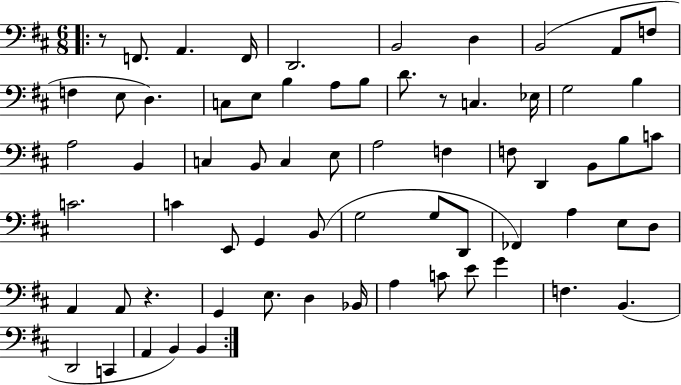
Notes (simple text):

R/e F2/e. A2/q. F2/s D2/h. B2/h D3/q B2/h A2/e F3/e F3/q E3/e D3/q. C3/e E3/e B3/q A3/e B3/e D4/e. R/e C3/q. Eb3/s G3/h B3/q A3/h B2/q C3/q B2/e C3/q E3/e A3/h F3/q F3/e D2/q B2/e B3/e C4/e C4/h. C4/q E2/e G2/q B2/e G3/h G3/e D2/e Fb2/q A3/q E3/e D3/e A2/q A2/e R/q. G2/q E3/e. D3/q Bb2/s A3/q C4/e E4/e G4/q F3/q. B2/q. D2/h C2/q A2/q B2/q B2/q